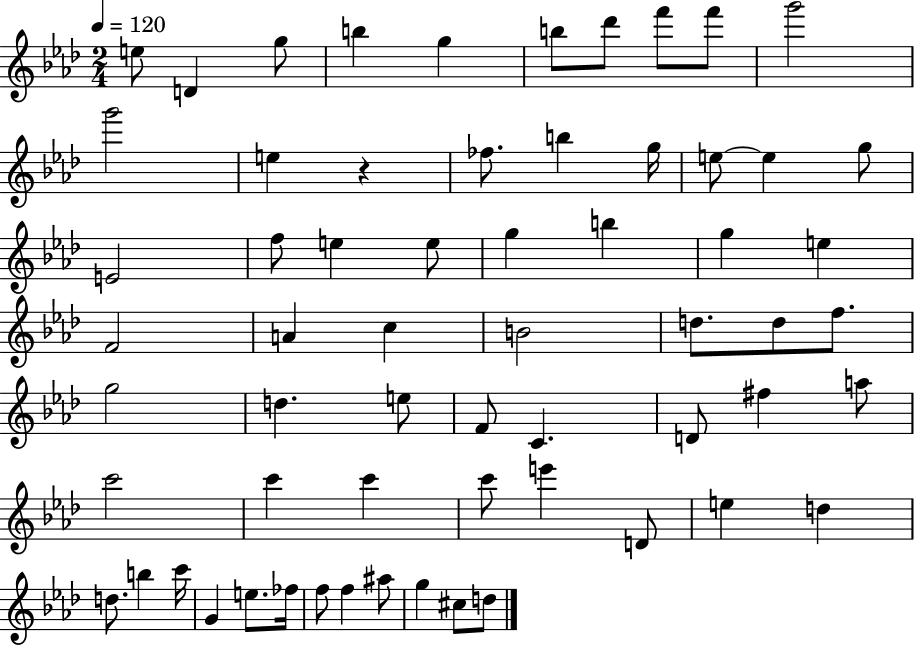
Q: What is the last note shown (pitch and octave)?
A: D5